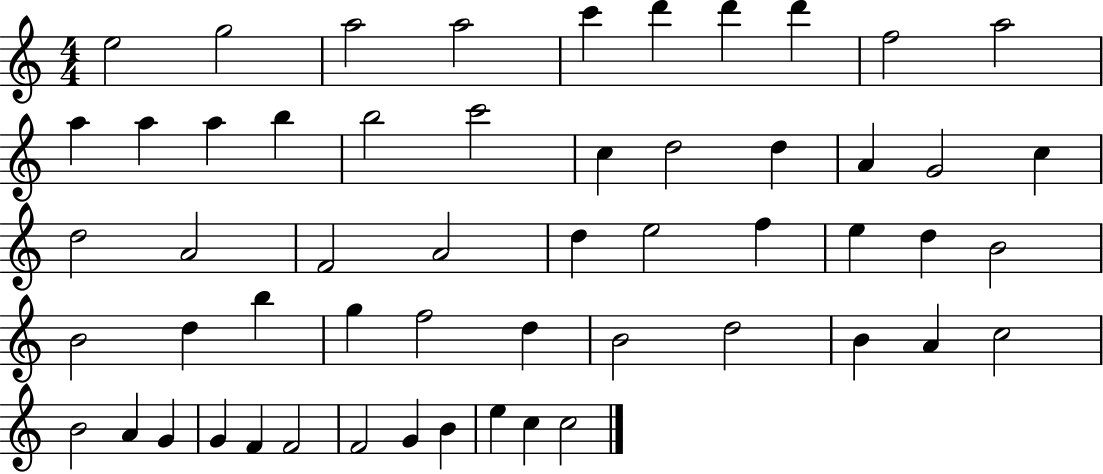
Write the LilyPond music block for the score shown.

{
  \clef treble
  \numericTimeSignature
  \time 4/4
  \key c \major
  e''2 g''2 | a''2 a''2 | c'''4 d'''4 d'''4 d'''4 | f''2 a''2 | \break a''4 a''4 a''4 b''4 | b''2 c'''2 | c''4 d''2 d''4 | a'4 g'2 c''4 | \break d''2 a'2 | f'2 a'2 | d''4 e''2 f''4 | e''4 d''4 b'2 | \break b'2 d''4 b''4 | g''4 f''2 d''4 | b'2 d''2 | b'4 a'4 c''2 | \break b'2 a'4 g'4 | g'4 f'4 f'2 | f'2 g'4 b'4 | e''4 c''4 c''2 | \break \bar "|."
}